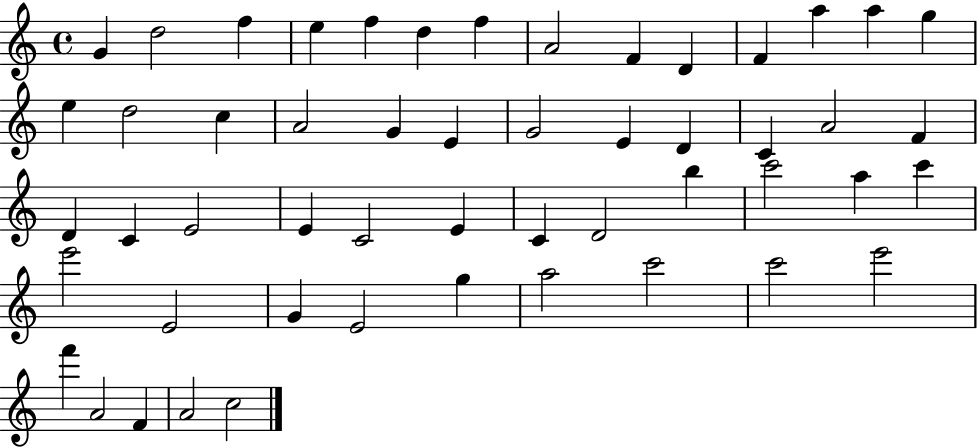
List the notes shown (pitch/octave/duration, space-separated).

G4/q D5/h F5/q E5/q F5/q D5/q F5/q A4/h F4/q D4/q F4/q A5/q A5/q G5/q E5/q D5/h C5/q A4/h G4/q E4/q G4/h E4/q D4/q C4/q A4/h F4/q D4/q C4/q E4/h E4/q C4/h E4/q C4/q D4/h B5/q C6/h A5/q C6/q E6/h E4/h G4/q E4/h G5/q A5/h C6/h C6/h E6/h F6/q A4/h F4/q A4/h C5/h